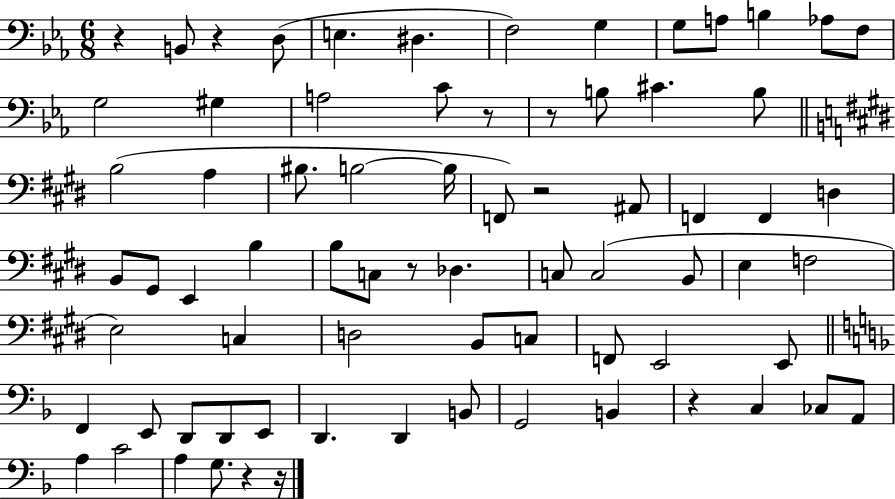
R/q B2/e R/q D3/e E3/q. D#3/q. F3/h G3/q G3/e A3/e B3/q Ab3/e F3/e G3/h G#3/q A3/h C4/e R/e R/e B3/e C#4/q. B3/e B3/h A3/q B#3/e. B3/h B3/s F2/e R/h A#2/e F2/q F2/q D3/q B2/e G#2/e E2/q B3/q B3/e C3/e R/e Db3/q. C3/e C3/h B2/e E3/q F3/h E3/h C3/q D3/h B2/e C3/e F2/e E2/h E2/e F2/q E2/e D2/e D2/e E2/e D2/q. D2/q B2/e G2/h B2/q R/q C3/q Cb3/e A2/e A3/q C4/h A3/q G3/e. R/q R/s